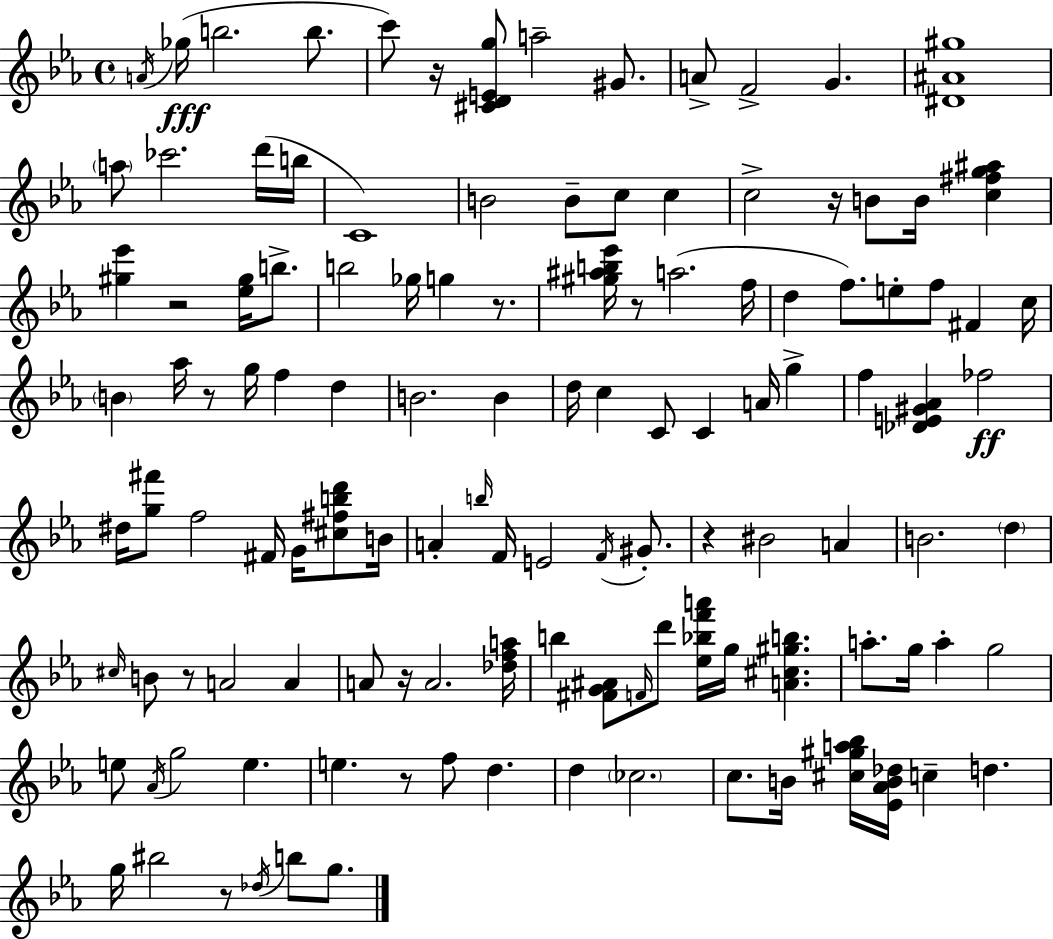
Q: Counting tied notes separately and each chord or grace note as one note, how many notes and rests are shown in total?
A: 122